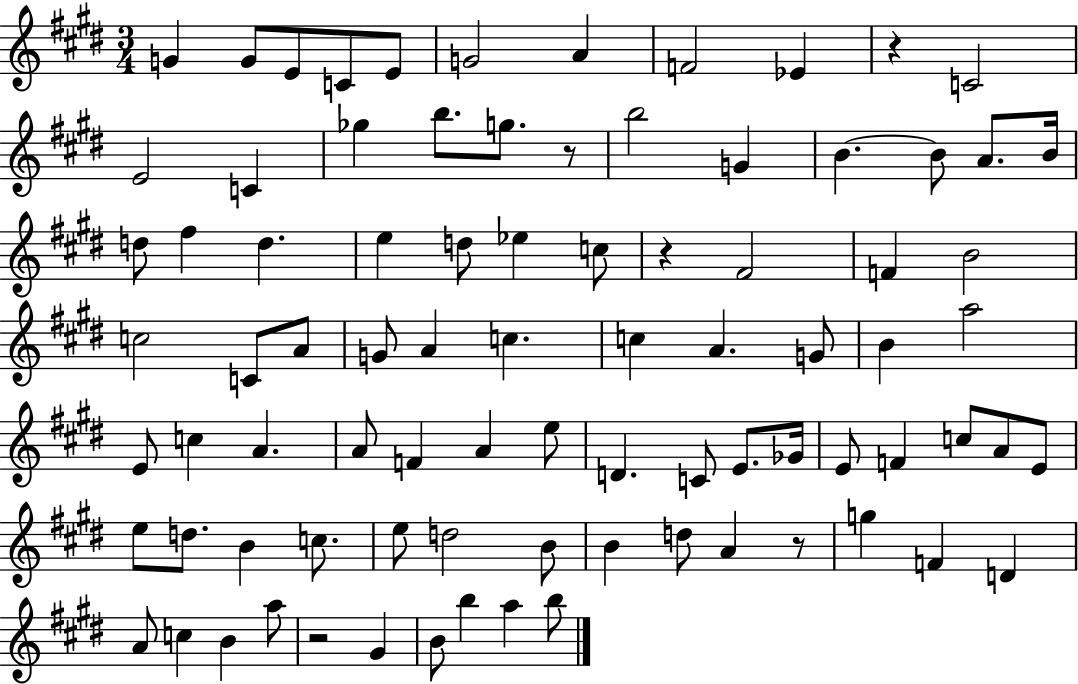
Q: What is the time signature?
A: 3/4